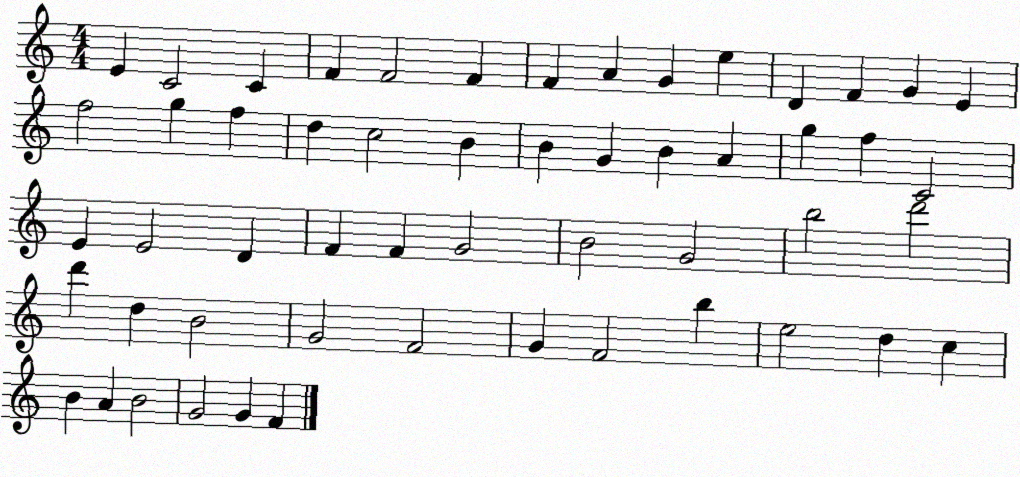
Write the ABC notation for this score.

X:1
T:
M:4/4
L:1/8
K:C
E2 C4 C2 | F2 F4 F2 | F2 A2 G2 e2 | D2 F2 G2 E2 |
f4 g2 f2 | d2 c4 B2 | B2 G2 B2 A2 | g2 f2 C4 |
E2 E4 D2 | F2 F2 G4 | B4 G4 | b4 d'4 |
d'2 d2 B4 | G4 F4 | G2 F4 b2 | e4 d2 c2 |
B2 A2 B4 | G4 G2 F2 |]